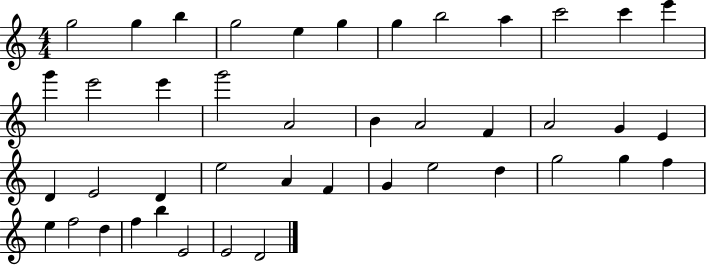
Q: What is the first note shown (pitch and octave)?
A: G5